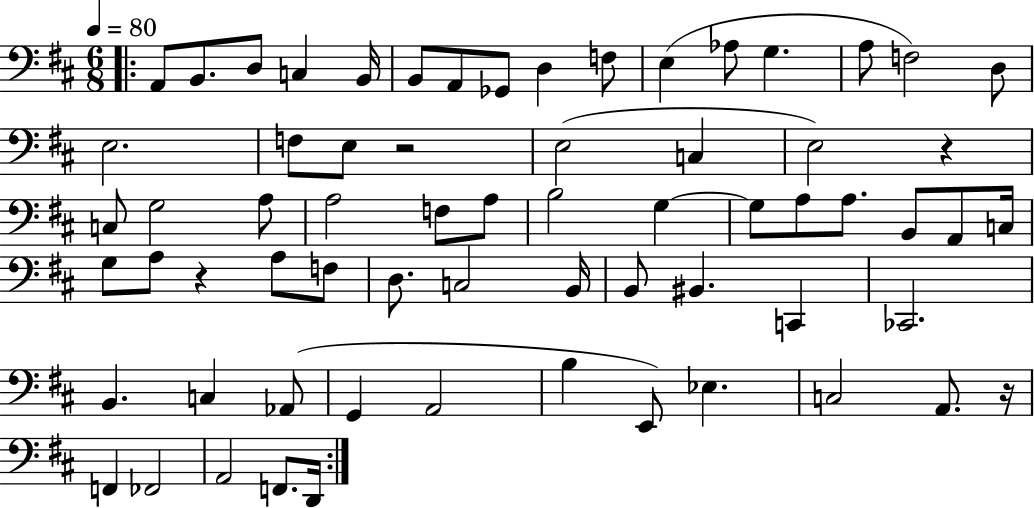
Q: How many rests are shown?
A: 4